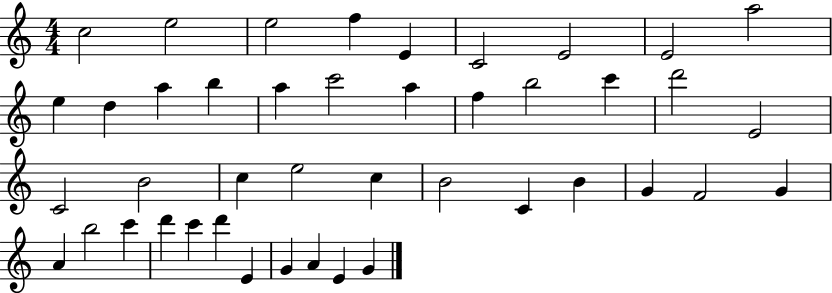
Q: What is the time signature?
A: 4/4